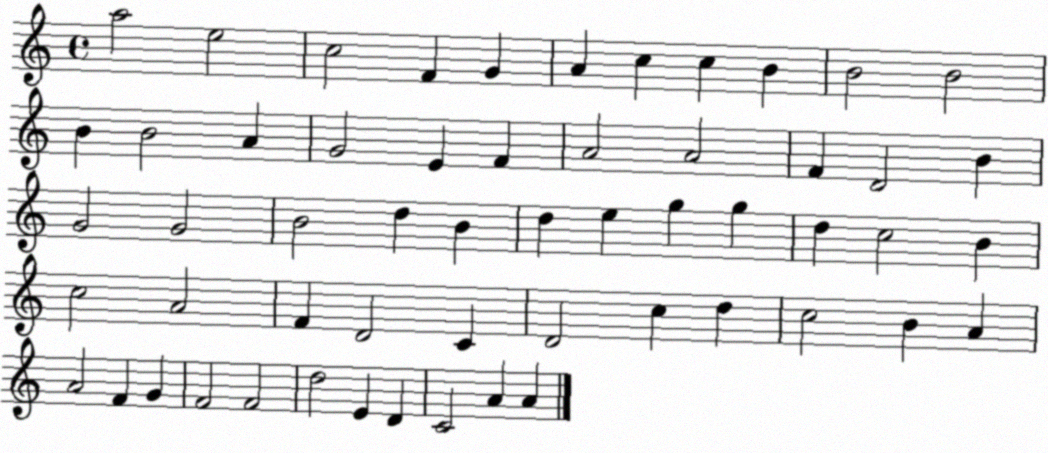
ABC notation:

X:1
T:
M:C
L:1/8
K:C
a4 e4 | c4 F2 G2 | A2 c2 c2 B2 | B4 B4 |
B2 B4 A2 | G4 E2 F2 | A4 A4 | F2 D4 B2 |
G4 G4 | B4 d2 B2 | d2 e2 g2 g2 | d2 c4 B2 |
c4 A4 | F2 D4 C2 | D4 c2 d2 | c4 B2 A2 |
A4 F2 G2 | F4 F4 | d4 E2 D2 | C4 A2 A2 |]